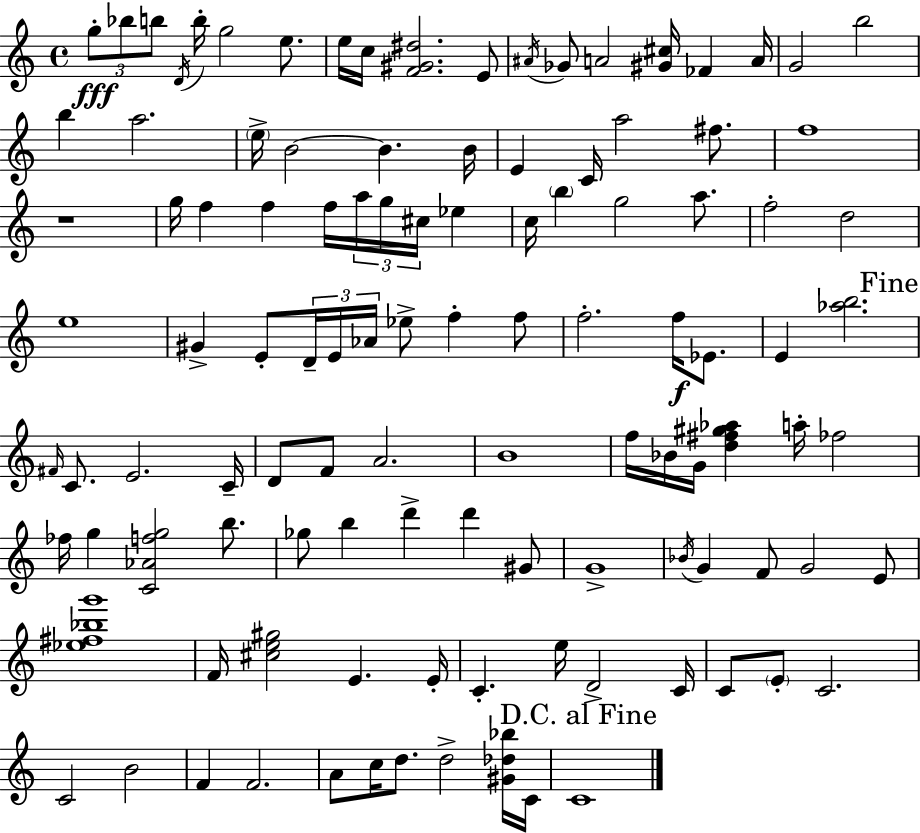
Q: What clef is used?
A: treble